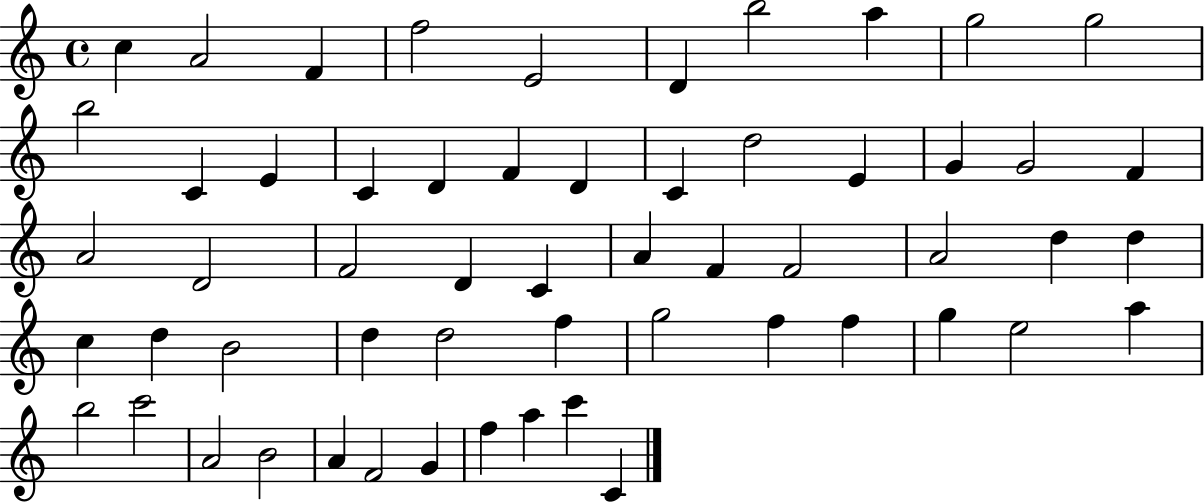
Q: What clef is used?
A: treble